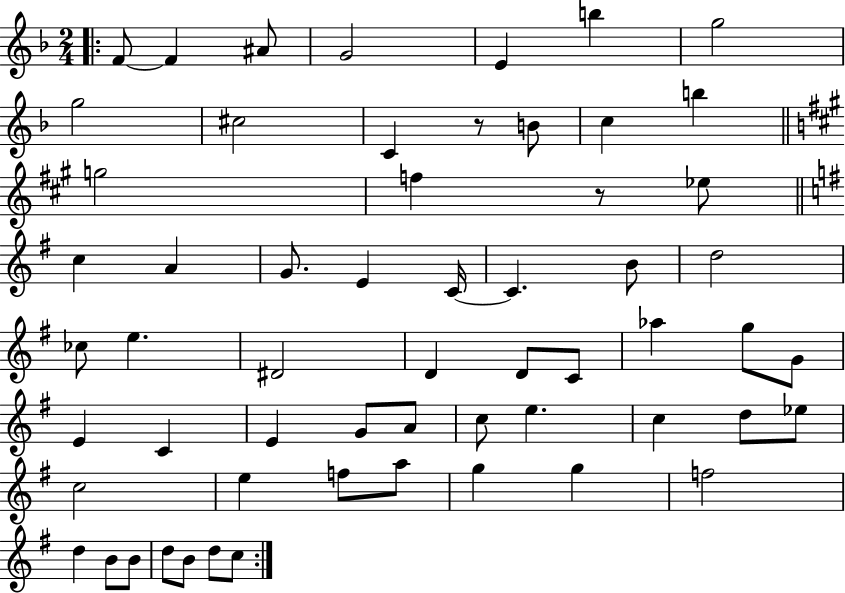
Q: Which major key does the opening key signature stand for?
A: F major